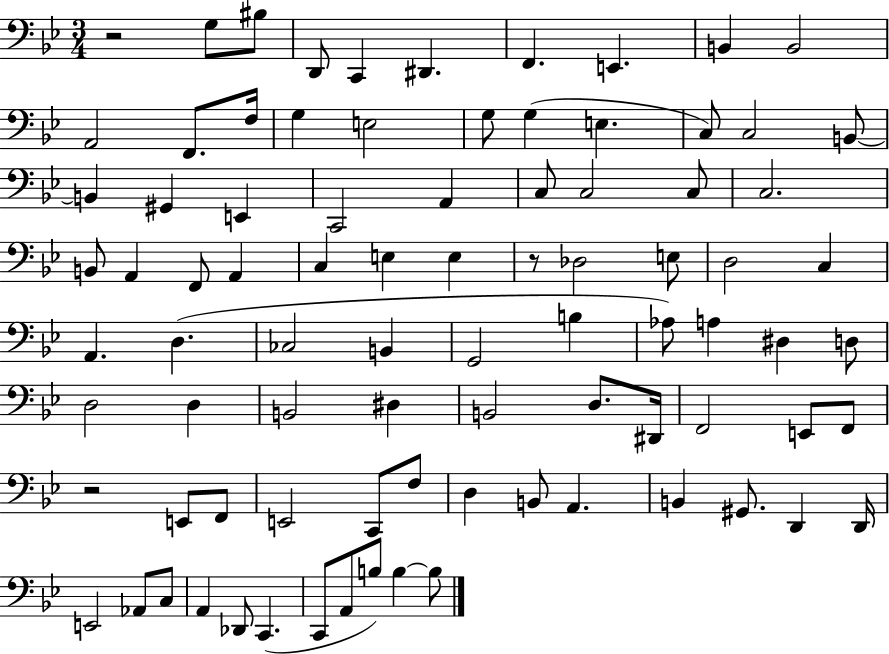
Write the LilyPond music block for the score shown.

{
  \clef bass
  \numericTimeSignature
  \time 3/4
  \key bes \major
  r2 g8 bis8 | d,8 c,4 dis,4. | f,4. e,4. | b,4 b,2 | \break a,2 f,8. f16 | g4 e2 | g8 g4( e4. | c8) c2 b,8~ | \break b,4 gis,4 e,4 | c,2 a,4 | c8 c2 c8 | c2. | \break b,8 a,4 f,8 a,4 | c4 e4 e4 | r8 des2 e8 | d2 c4 | \break a,4. d4.( | ces2 b,4 | g,2 b4 | aes8) a4 dis4 d8 | \break d2 d4 | b,2 dis4 | b,2 d8. dis,16 | f,2 e,8 f,8 | \break r2 e,8 f,8 | e,2 c,8 f8 | d4 b,8 a,4. | b,4 gis,8. d,4 d,16 | \break e,2 aes,8 c8 | a,4 des,8 c,4.( | c,8 a,8 b8) b4~ b8 | \bar "|."
}